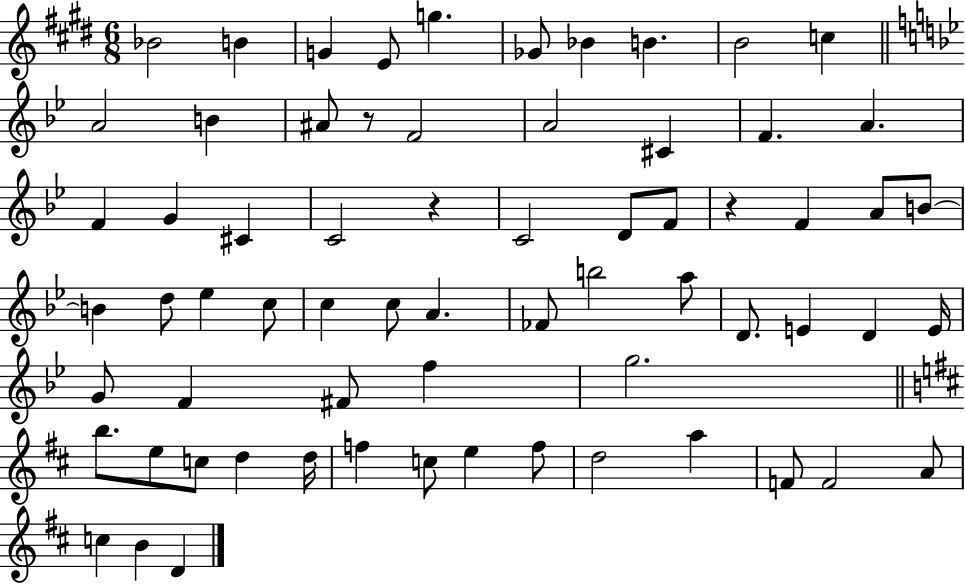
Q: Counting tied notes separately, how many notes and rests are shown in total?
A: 67